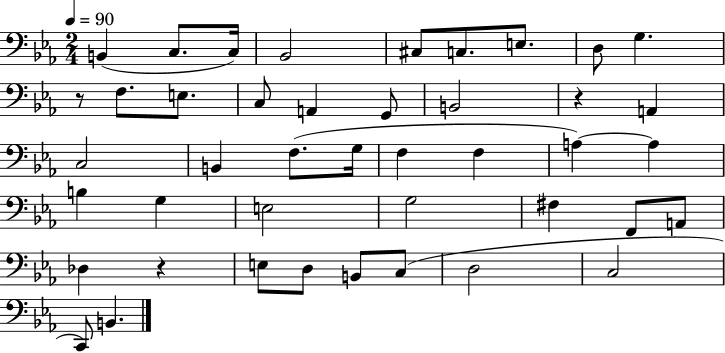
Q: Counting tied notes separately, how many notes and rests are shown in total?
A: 43